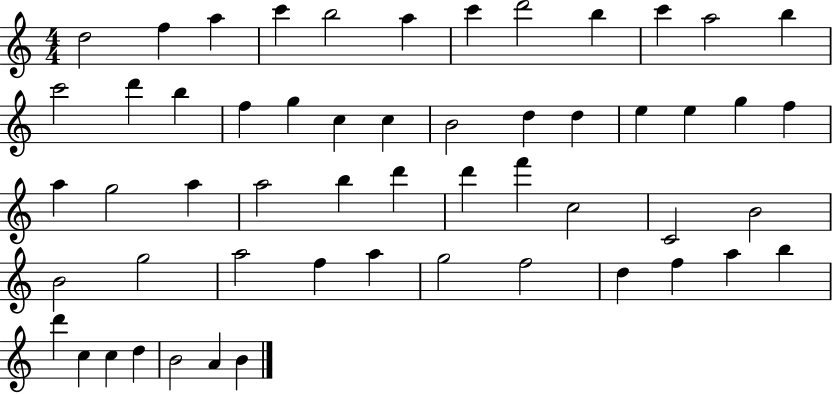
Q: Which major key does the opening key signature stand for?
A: C major